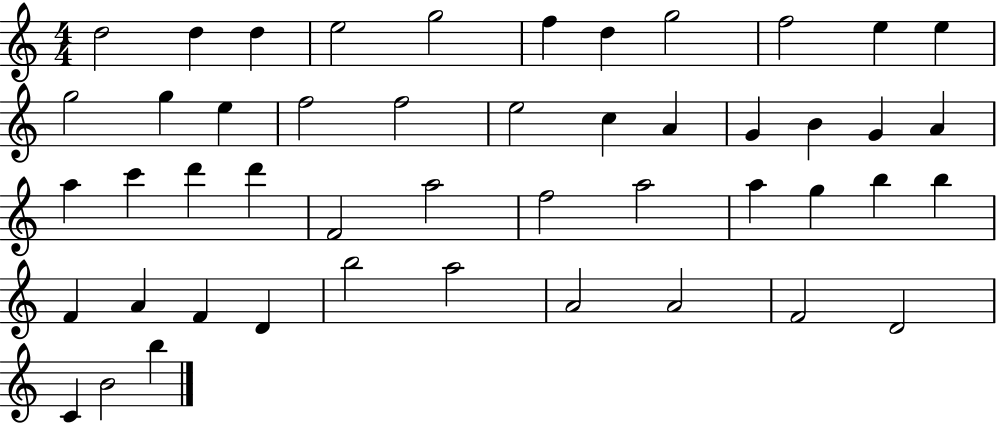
D5/h D5/q D5/q E5/h G5/h F5/q D5/q G5/h F5/h E5/q E5/q G5/h G5/q E5/q F5/h F5/h E5/h C5/q A4/q G4/q B4/q G4/q A4/q A5/q C6/q D6/q D6/q F4/h A5/h F5/h A5/h A5/q G5/q B5/q B5/q F4/q A4/q F4/q D4/q B5/h A5/h A4/h A4/h F4/h D4/h C4/q B4/h B5/q